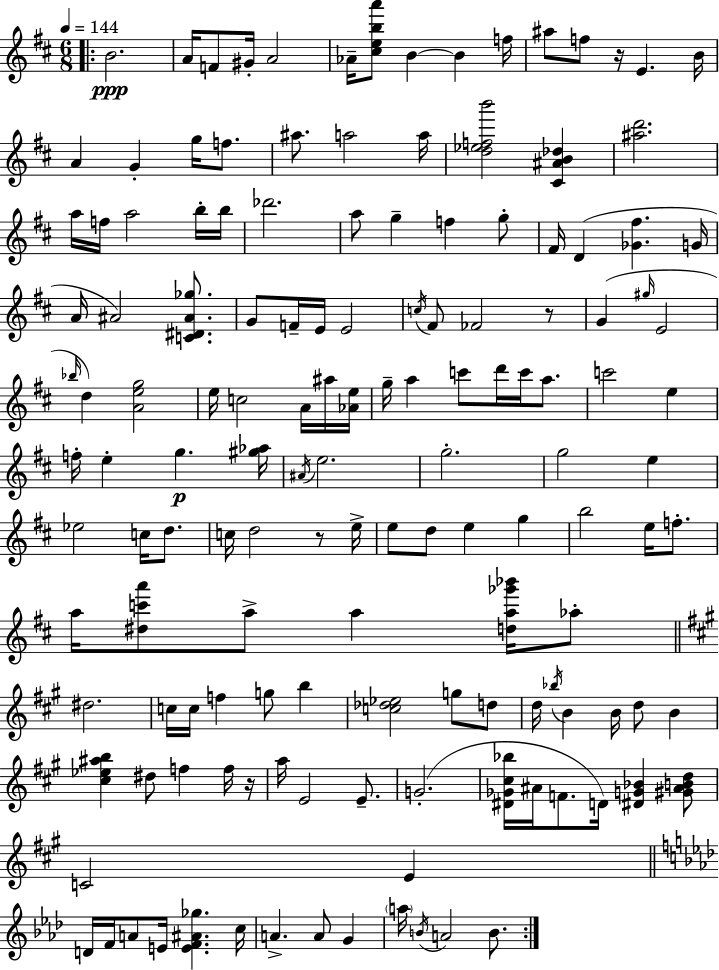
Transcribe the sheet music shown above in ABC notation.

X:1
T:
M:6/8
L:1/8
Q:1/4=144
K:D
|: !ppp!B6 | A/2 =F .^G/2 A4 | !tenuto!_A/2 [ceb=a'] B2- B2 =f/2 | ^a =f z/2 E3 B/2 |
A2 .G2 g/2 =f3/2 | ^a3/2 =a4 =a/2 | [d_e=fb']4 [C^AB_d]2 | [^ad']6 |
a/2 =f/2 a4 .b/2 b/2 | _d'6 | a !tenuto!g2 =f2 .g | F/2 (D2 [_Gf]3 =G/2 |
A/2 ^A4) [=C^D^A_g]3/2 | G !tenuto!=F/2 E/2 E4 | {/=c/2} F _F4 z | (G2 {^g/2} E4 |
{_b/2} d2) [Aeg]4 | e/2 =c4 A/2 ^a/2 [_Ae]/2 | !tenuto!g/2 a2 =c' d'/2 =c'/2 a3/2 | =c'4 e2 |
.=f/2 .e2 !p!g3 [^g_a]/2 | {/^A/2} e6 | .g6 | g4 e2 |
_e4 =c/2 d3/2 | =c/2 d4 z !accent!e/2 | e d e2 g2 | b4 e/2 .=f3/2 |
a/2 [^d=c'a'] !accent!a a2 [=da_g'_b']/2 ._a ||
K:A
^d6 | =c/2 =c/2 =f2 =g b2 | [=c_d_e]4 =g =d | d/2 {/_b/2} =B2 =B/2 d =B2 |
[c_e^ab]2 ^d =f2 =f/2 z/2 | a/2 E4 !tenuto!E3/2 | (.=G6 | [^D_Gc_b]/2 ^A/2 =F3/2 =D/2) [^D=G_B]2 [^G^A=B=d] |
=C4 E2 ||
K:Ab
=D/2 F/2 =A =E/2 [=EF^A_g]3 c/2 | !accent!=A3 =A G2 | =a/2 {/=B/2} =A4 =B3/2 :|